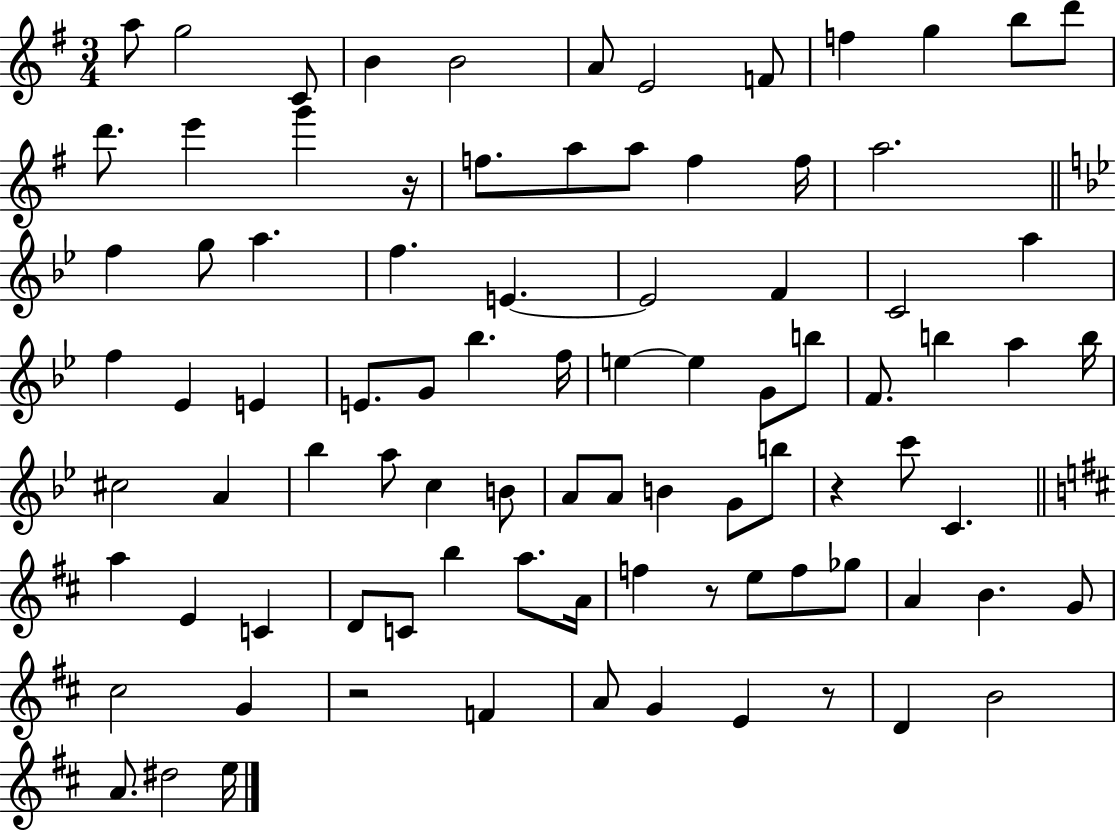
A5/e G5/h C4/e B4/q B4/h A4/e E4/h F4/e F5/q G5/q B5/e D6/e D6/e. E6/q G6/q R/s F5/e. A5/e A5/e F5/q F5/s A5/h. F5/q G5/e A5/q. F5/q. E4/q. E4/h F4/q C4/h A5/q F5/q Eb4/q E4/q E4/e. G4/e Bb5/q. F5/s E5/q E5/q G4/e B5/e F4/e. B5/q A5/q B5/s C#5/h A4/q Bb5/q A5/e C5/q B4/e A4/e A4/e B4/q G4/e B5/e R/q C6/e C4/q. A5/q E4/q C4/q D4/e C4/e B5/q A5/e. A4/s F5/q R/e E5/e F5/e Gb5/e A4/q B4/q. G4/e C#5/h G4/q R/h F4/q A4/e G4/q E4/q R/e D4/q B4/h A4/e. D#5/h E5/s